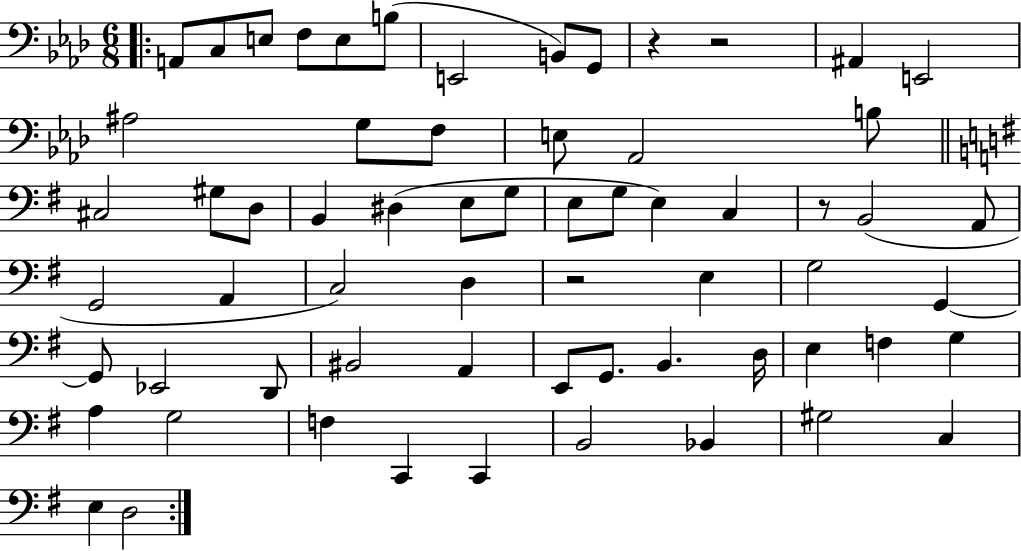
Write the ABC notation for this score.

X:1
T:
M:6/8
L:1/8
K:Ab clef=bass
|: =A,, C, =E, F, =E, (=B, | =E,,4 =B,,) G,, | z2 z4 | ^A,,2 =E,,4 |
^A,4 G, F, | =E, A,,4 =B, ||
K:Em clef=bass
^C,4 ^G, D, | B,,2 (^D,2 E, G, | E, G, E,2) C,2 | z (B,,4 A,, |
G,,4 A,,2 | C,4) D,2 | z4 E,2 | G,4 G,,2- |
G,, _E,,4 D,, | ^B,,4 A,,2 | E,, G,,3/2 B,,3 D,/2 | E,2 =F,2 G,2 |
A,2 G,4 | =F,2 C,,2 C,,2 | B,,4 _B,,2 | ^G,4 C,2 |
E,2 D,4 :|